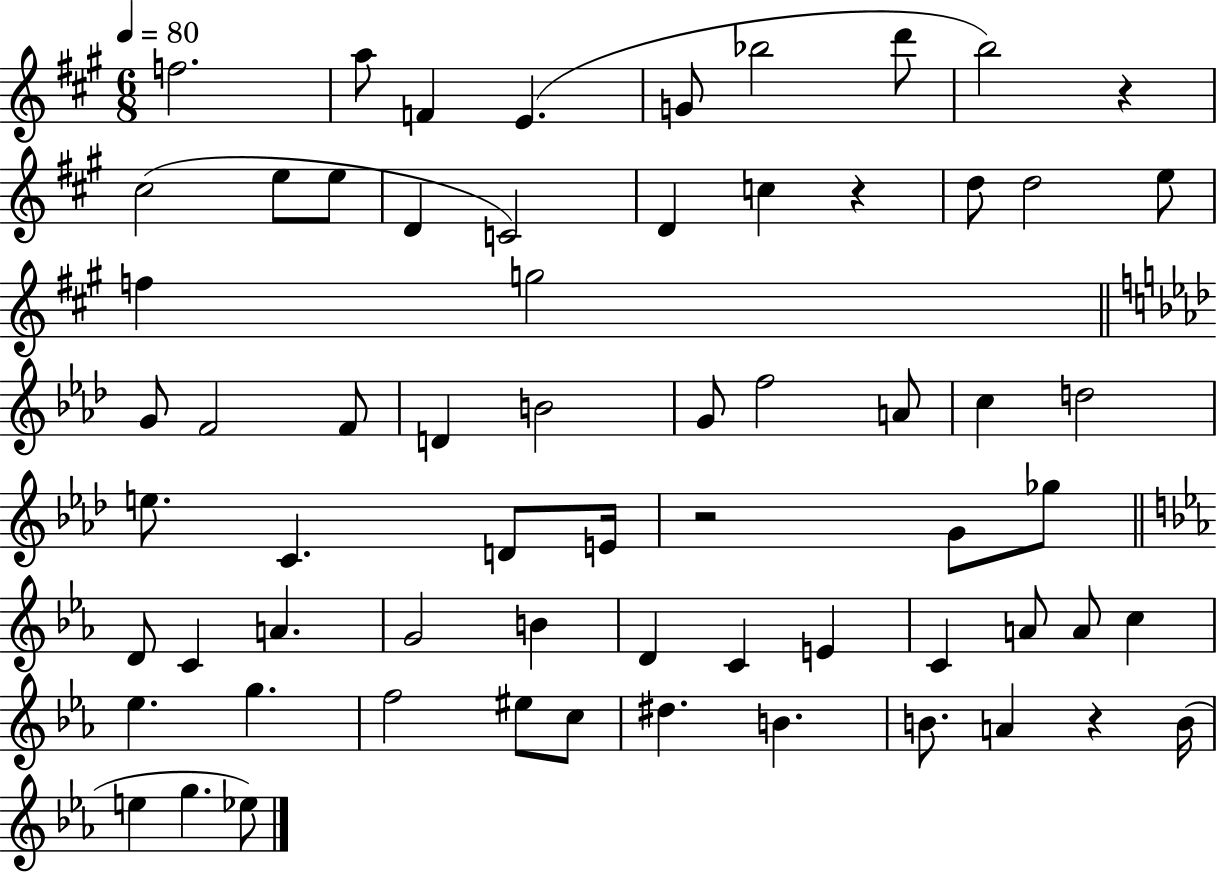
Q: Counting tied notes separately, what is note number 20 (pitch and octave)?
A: G5